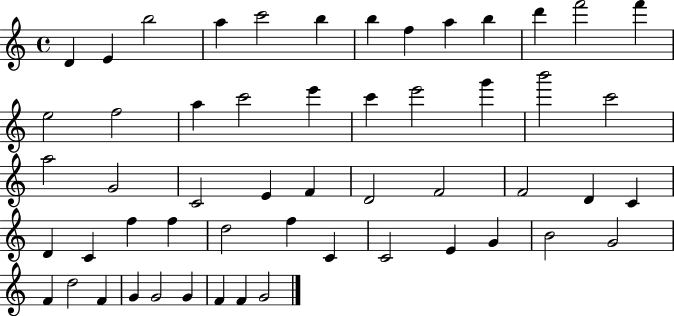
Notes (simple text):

D4/q E4/q B5/h A5/q C6/h B5/q B5/q F5/q A5/q B5/q D6/q F6/h F6/q E5/h F5/h A5/q C6/h E6/q C6/q E6/h G6/q B6/h C6/h A5/h G4/h C4/h E4/q F4/q D4/h F4/h F4/h D4/q C4/q D4/q C4/q F5/q F5/q D5/h F5/q C4/q C4/h E4/q G4/q B4/h G4/h F4/q D5/h F4/q G4/q G4/h G4/q F4/q F4/q G4/h